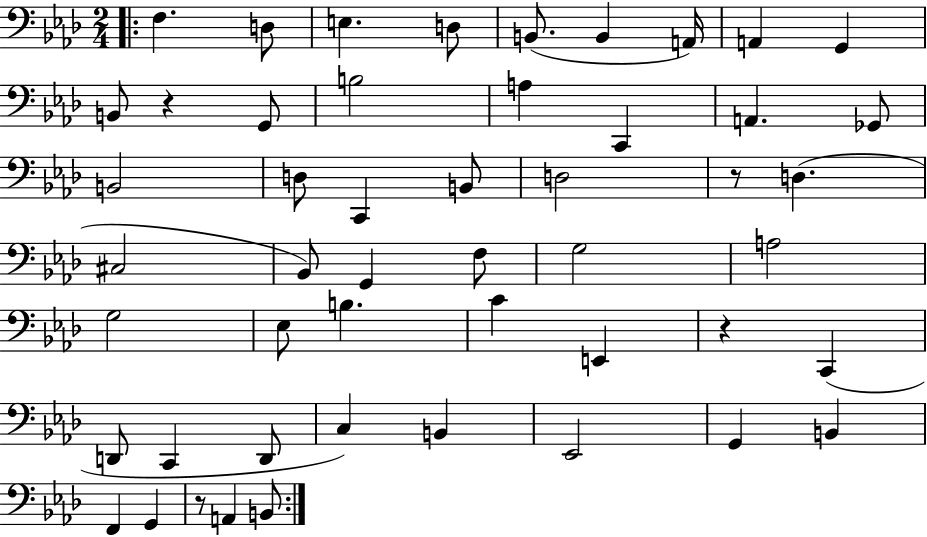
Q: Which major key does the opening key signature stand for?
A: Ab major